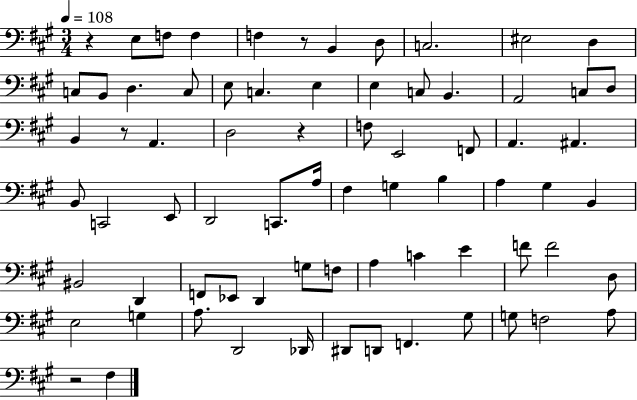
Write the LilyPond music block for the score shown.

{
  \clef bass
  \numericTimeSignature
  \time 3/4
  \key a \major
  \tempo 4 = 108
  r4 e8 f8 f4 | f4 r8 b,4 d8 | c2. | eis2 d4 | \break c8 b,8 d4. c8 | e8 c4. e4 | e4 c8 b,4. | a,2 c8 d8 | \break b,4 r8 a,4. | d2 r4 | f8 e,2 f,8 | a,4. ais,4. | \break b,8 c,2 e,8 | d,2 c,8. a16 | fis4 g4 b4 | a4 gis4 b,4 | \break bis,2 d,4 | f,8 ees,8 d,4 g8 f8 | a4 c'4 e'4 | f'8 f'2 d8 | \break e2 g4 | a8. d,2 des,16 | dis,8 d,8 f,4. gis8 | g8 f2 a8 | \break r2 fis4 | \bar "|."
}